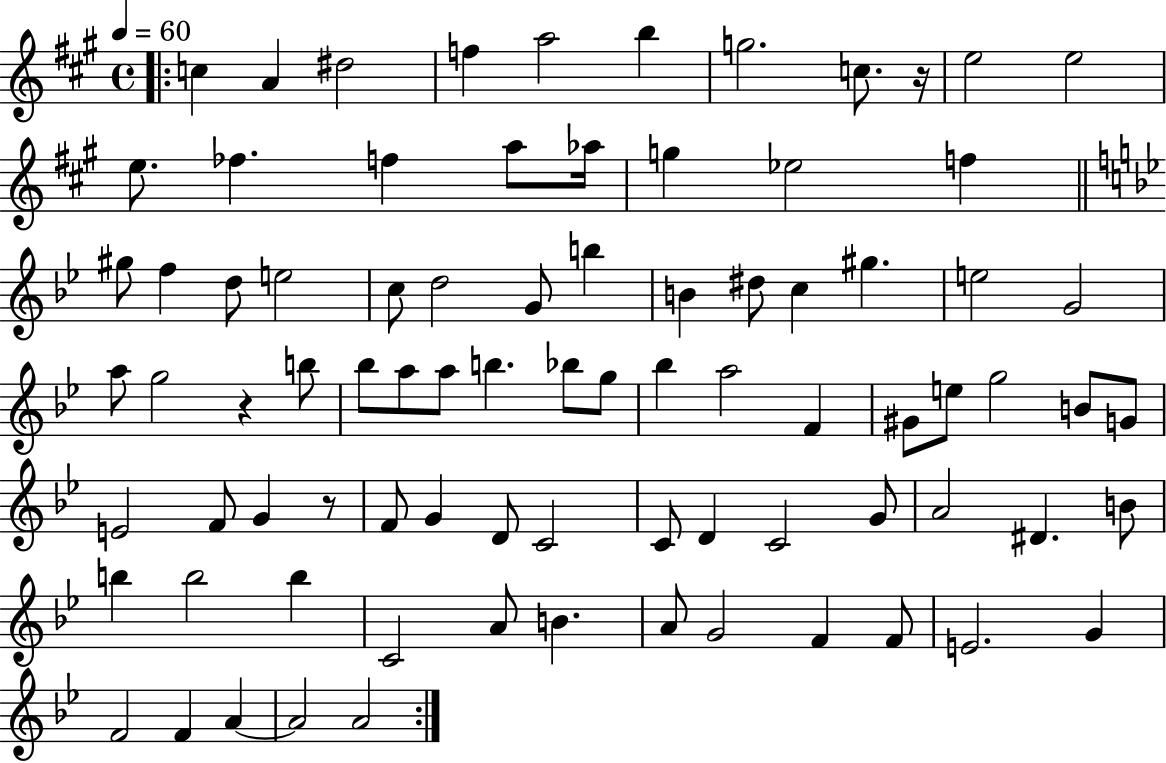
{
  \clef treble
  \time 4/4
  \defaultTimeSignature
  \key a \major
  \tempo 4 = 60
  \repeat volta 2 { \bar ".|:" c''4 a'4 dis''2 | f''4 a''2 b''4 | g''2. c''8. r16 | e''2 e''2 | \break e''8. fes''4. f''4 a''8 aes''16 | g''4 ees''2 f''4 | \bar "||" \break \key bes \major gis''8 f''4 d''8 e''2 | c''8 d''2 g'8 b''4 | b'4 dis''8 c''4 gis''4. | e''2 g'2 | \break a''8 g''2 r4 b''8 | bes''8 a''8 a''8 b''4. bes''8 g''8 | bes''4 a''2 f'4 | gis'8 e''8 g''2 b'8 g'8 | \break e'2 f'8 g'4 r8 | f'8 g'4 d'8 c'2 | c'8 d'4 c'2 g'8 | a'2 dis'4. b'8 | \break b''4 b''2 b''4 | c'2 a'8 b'4. | a'8 g'2 f'4 f'8 | e'2. g'4 | \break f'2 f'4 a'4~ | a'2 a'2 | }
}